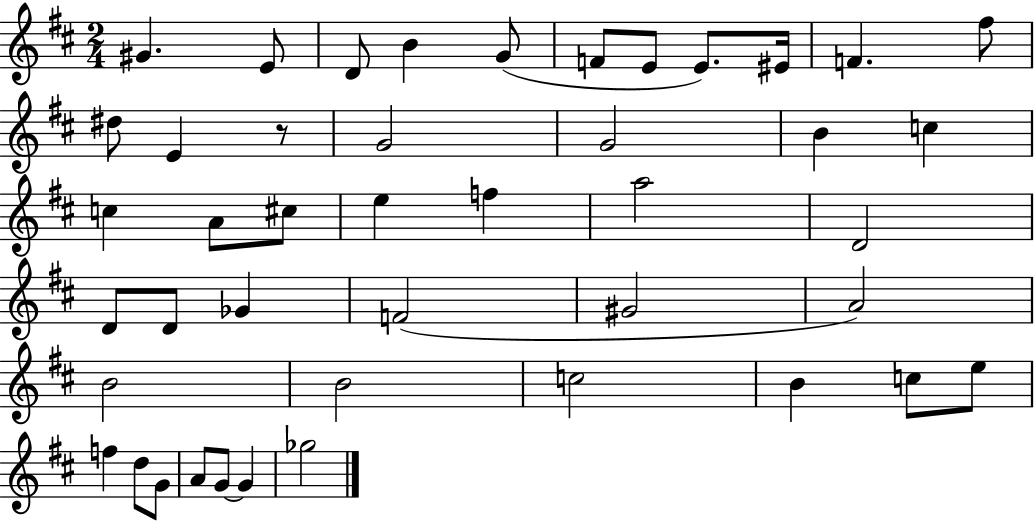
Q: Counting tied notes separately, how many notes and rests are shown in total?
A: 44